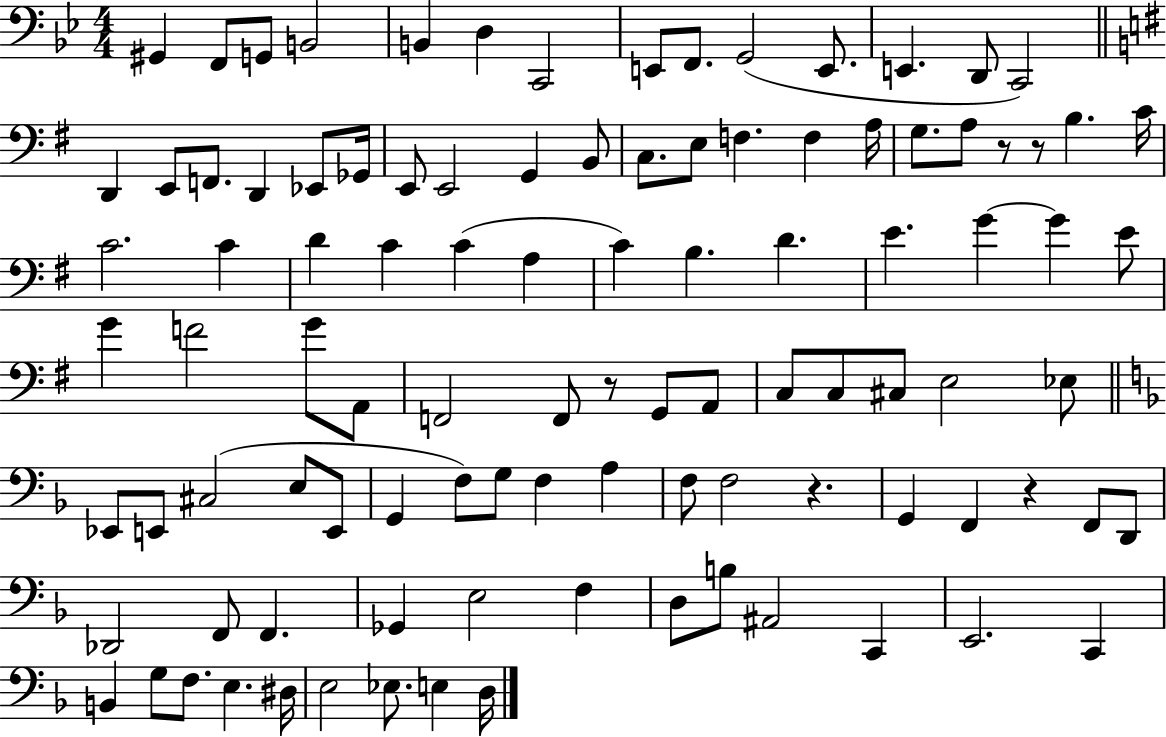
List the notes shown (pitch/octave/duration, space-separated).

G#2/q F2/e G2/e B2/h B2/q D3/q C2/h E2/e F2/e. G2/h E2/e. E2/q. D2/e C2/h D2/q E2/e F2/e. D2/q Eb2/e Gb2/s E2/e E2/h G2/q B2/e C3/e. E3/e F3/q. F3/q A3/s G3/e. A3/e R/e R/e B3/q. C4/s C4/h. C4/q D4/q C4/q C4/q A3/q C4/q B3/q. D4/q. E4/q. G4/q G4/q E4/e G4/q F4/h G4/e A2/e F2/h F2/e R/e G2/e A2/e C3/e C3/e C#3/e E3/h Eb3/e Eb2/e E2/e C#3/h E3/e E2/e G2/q F3/e G3/e F3/q A3/q F3/e F3/h R/q. G2/q F2/q R/q F2/e D2/e Db2/h F2/e F2/q. Gb2/q E3/h F3/q D3/e B3/e A#2/h C2/q E2/h. C2/q B2/q G3/e F3/e. E3/q. D#3/s E3/h Eb3/e. E3/q D3/s